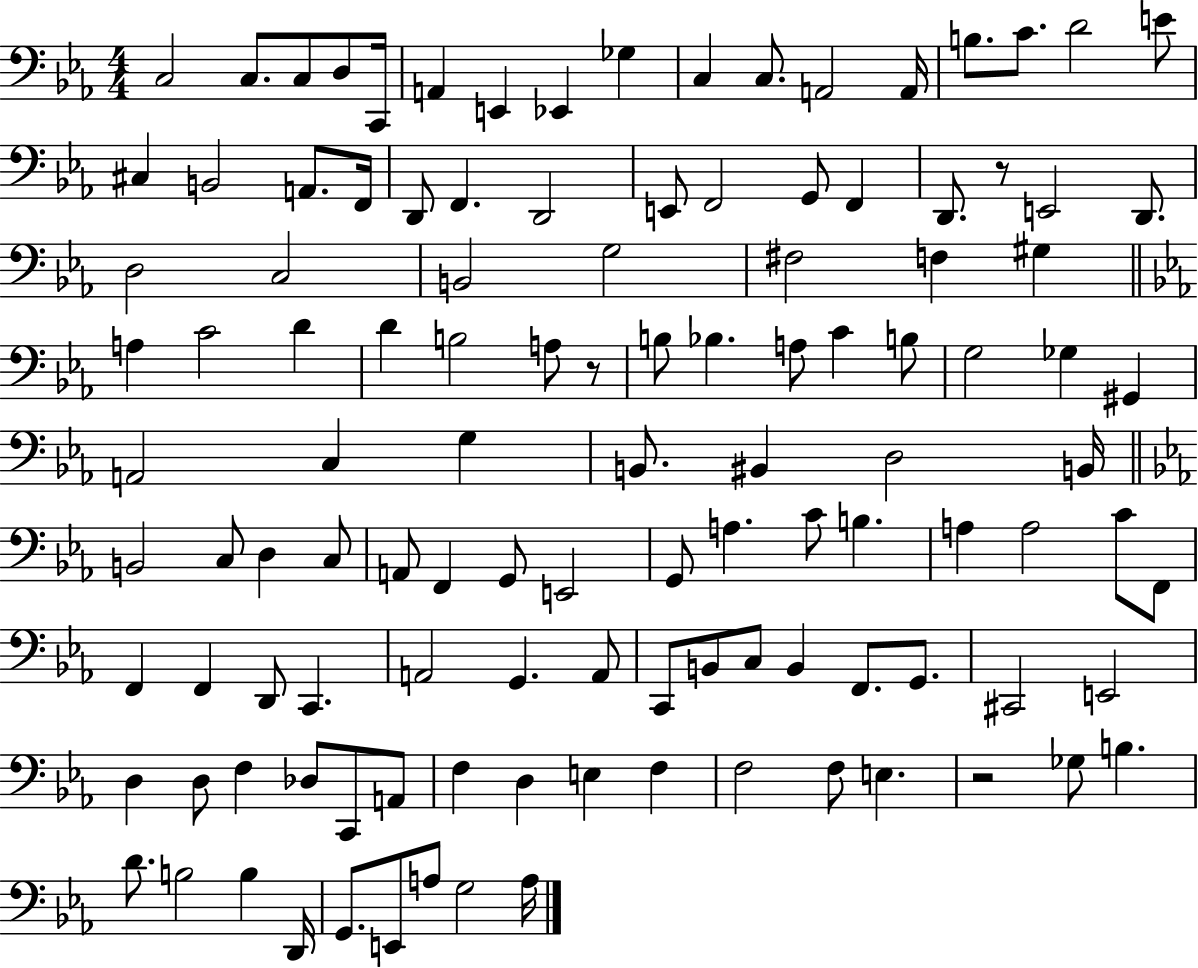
X:1
T:
M:4/4
L:1/8
K:Eb clef=bass
C,4 C,3/2 C, D, C,,/2 | =A,,2 =E,,2 _E,,2 _G,2 | C,2 C,3/2 =A,,4 =A,,/2 | =B,3/2 C3/2 D4 =E |
^C,2 =B,,4 =A,,3/2 F,,/2 | D,, F,,3 D,,4 | =E,, F,,4 G,, F,,2 | D,,3/2 z =E,,4 D,,3/2 |
D,4 C,4 | =B,,4 G,4 | ^F,4 =F,2 ^G,2 ||
K:Eb clef=bass
=A,2 C4 D2 | D2 =B,4 =A, z | =B, _B,3 =A, C2 =B, | G,4 _G,2 ^G,,2 |
=A,,4 C,2 G,2 | =B,,3/2 ^B,,2 D,4 =B,,/2 ||
K:Eb clef=bass
=B,,4 C, D,2 C, | =A,, F,,2 G,, =E,,4 | G,, =A,3 C =B,3 | =A,2 =A,4 C F,, |
F,,2 F,,2 D,, C,,3 | =A,,4 G,,3 =A,, | C,, =B,, C, =B,,2 F,,3/2 G,,3/2 | ^C,,4 =E,,4 |
D,2 D, F,2 _D, C,, =A,, | F,2 D,2 =E,2 F,2 | F,4 F, =E,3 | z4 _G, =B,3 |
D3/2 =B,4 =B,2 D,,/2 | G,,3/2 =E,, =A, G,4 =A,/2 |]